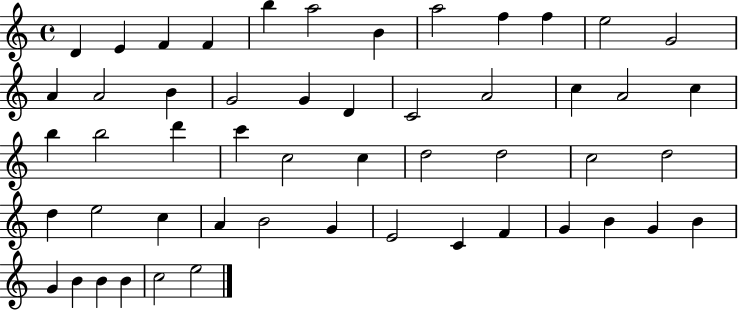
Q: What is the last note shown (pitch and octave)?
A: E5